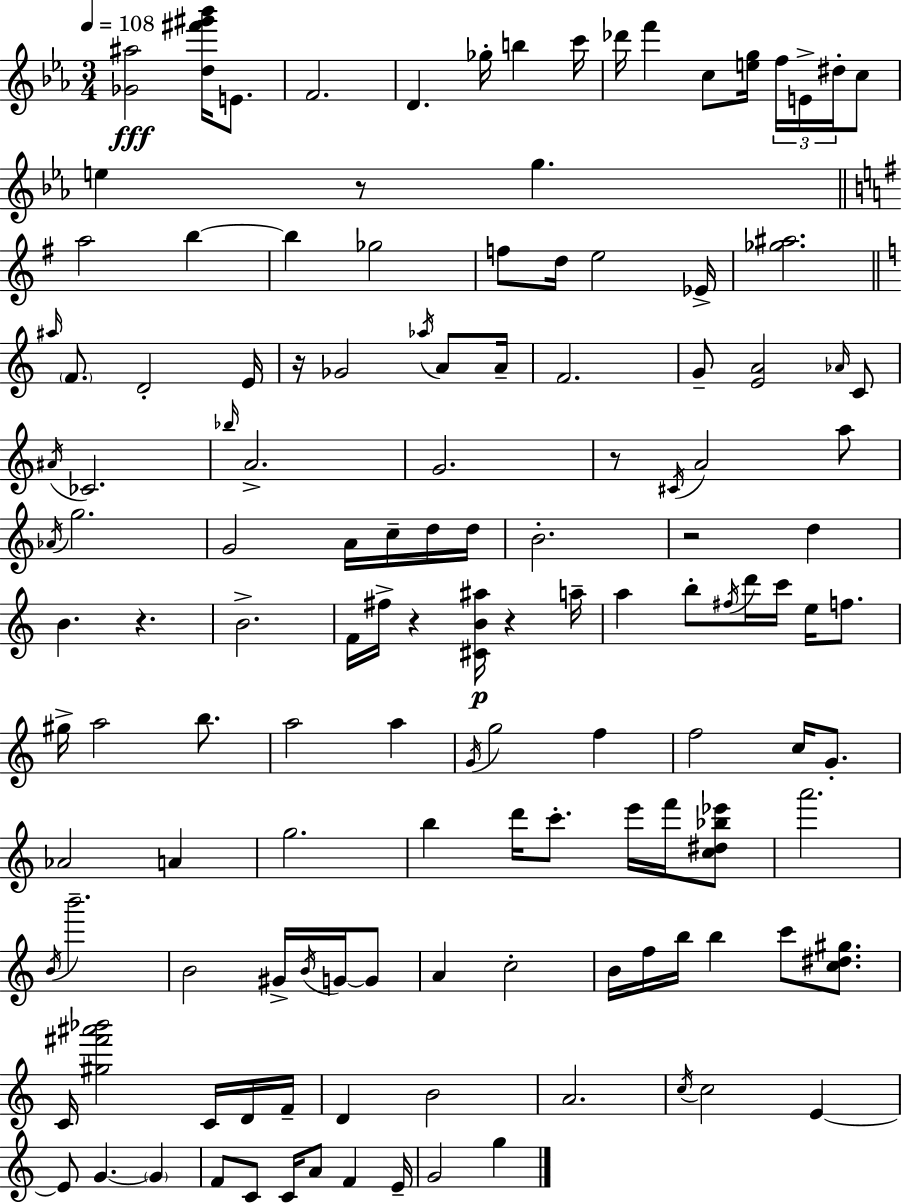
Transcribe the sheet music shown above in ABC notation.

X:1
T:
M:3/4
L:1/8
Q:1/4=108
K:Eb
!fff![_G^a]4 [d^f'^g'b']/2 =E3/2 | F6 | D3 ._g/2 =b2 c'/2 | _d'/2 f'2 c [=eg]/2 (3f/2 !accent!=E/2 .^d/2 c |
=e2 z g3 ||
K:G
a4 b2- | b2 _g4 | =f d/2 e4 !accent!_E/2 | [_g^a]6 ||
K:Am
{^a/2} F3/2 .D4 E/2 | z/2 _G4 {/_a/2} =A !tenuto!=A/2 | F6 | !tenuto!G [EA]4 {_A/2} C |
{/^A/2} _C6 | {_b/2} !accent!A6 | G6 | z {/^C/2} A4 a |
{/_A/2} g6 | G4 A/2 !tenuto!c/2 d/2 d/2 | .B6 | z4 d2 |
B3 z3 | !accent!B6 | F/2 !accent!^f/2 z2 !p![^CB^a]/2 z2 !tenuto!=a/2 | a2 .b {/^f/2} d'/2 c'/2 e/2 =f3/2 |
!accent!^g/2 a4 b3/2 | a4 a2 | {/G/2} g4 f2 | f4 c/2 .G3/2 |
_A4 =A2 | g6 | b2 d'/2 .c'3/2 e'/2 f'/2 [c^d_b_e'] | a'6 |
{/B/2} !tenuto!b'6 | B4 !accent!^G/2 {/B/2} =G/2- =G | A2 .c4 | B/2 f/2 b/2 b2 c' [c^d^g]3/2 |
C/2 [^g^f'^a'_b']4 C/2 D/2 !tenuto!=F/2 | D2 B4 | A6 | {/c/2} c4 E2- |
E G3- G2 | F C C/2 A F2 !tenuto!E/2 | G4 g2 |]